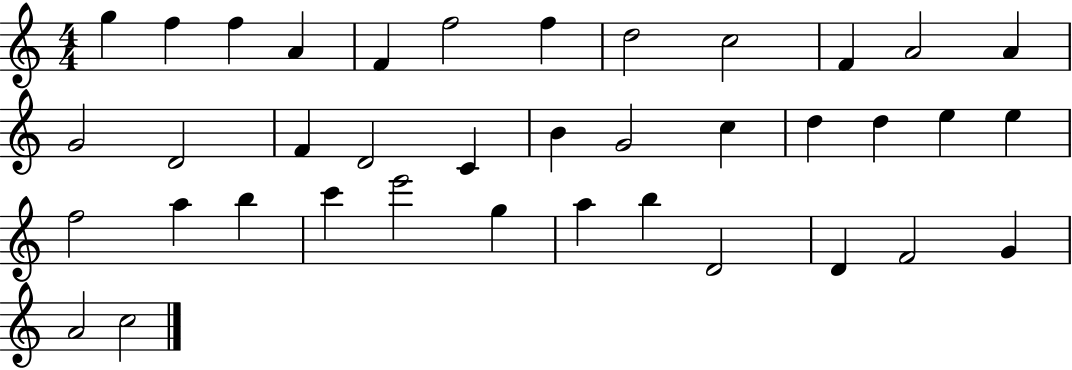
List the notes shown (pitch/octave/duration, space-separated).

G5/q F5/q F5/q A4/q F4/q F5/h F5/q D5/h C5/h F4/q A4/h A4/q G4/h D4/h F4/q D4/h C4/q B4/q G4/h C5/q D5/q D5/q E5/q E5/q F5/h A5/q B5/q C6/q E6/h G5/q A5/q B5/q D4/h D4/q F4/h G4/q A4/h C5/h